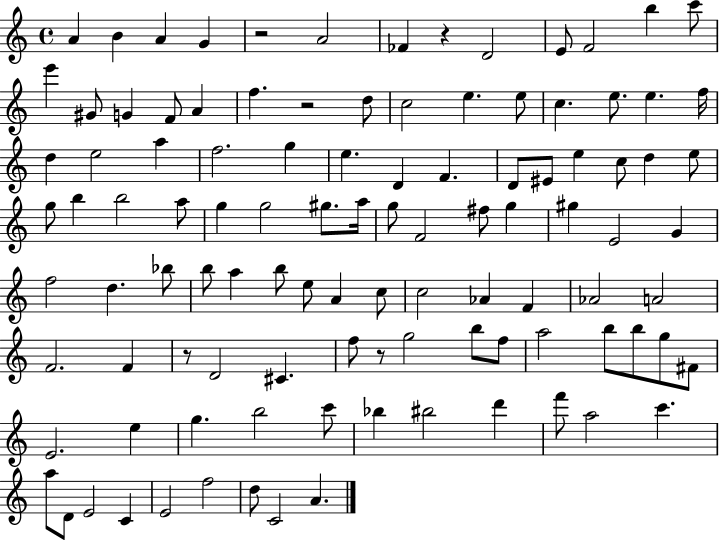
{
  \clef treble
  \time 4/4
  \defaultTimeSignature
  \key c \major
  a'4 b'4 a'4 g'4 | r2 a'2 | fes'4 r4 d'2 | e'8 f'2 b''4 c'''8 | \break e'''4 gis'8 g'4 f'8 a'4 | f''4. r2 d''8 | c''2 e''4. e''8 | c''4. e''8. e''4. f''16 | \break d''4 e''2 a''4 | f''2. g''4 | e''4. d'4 f'4. | d'8 eis'8 e''4 c''8 d''4 e''8 | \break g''8 b''4 b''2 a''8 | g''4 g''2 gis''8. a''16 | g''8 f'2 fis''8 g''4 | gis''4 e'2 g'4 | \break f''2 d''4. bes''8 | b''8 a''4 b''8 e''8 a'4 c''8 | c''2 aes'4 f'4 | aes'2 a'2 | \break f'2. f'4 | r8 d'2 cis'4. | f''8 r8 g''2 b''8 f''8 | a''2 b''8 b''8 g''8 fis'8 | \break e'2. e''4 | g''4. b''2 c'''8 | bes''4 bis''2 d'''4 | f'''8 a''2 c'''4. | \break a''8 d'8 e'2 c'4 | e'2 f''2 | d''8 c'2 a'4. | \bar "|."
}